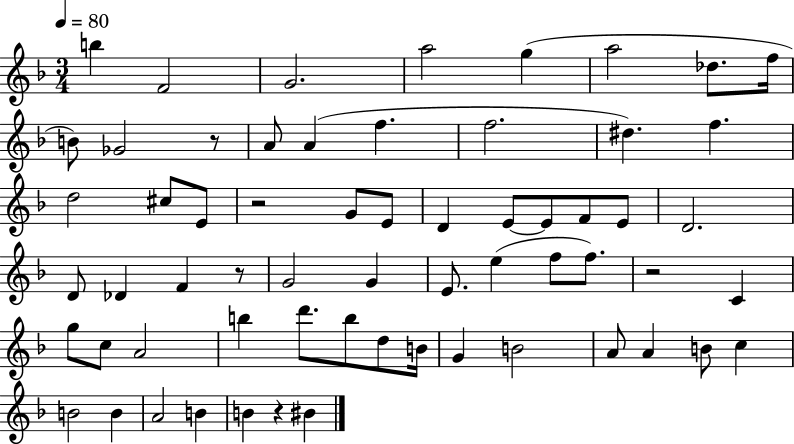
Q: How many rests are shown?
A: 5